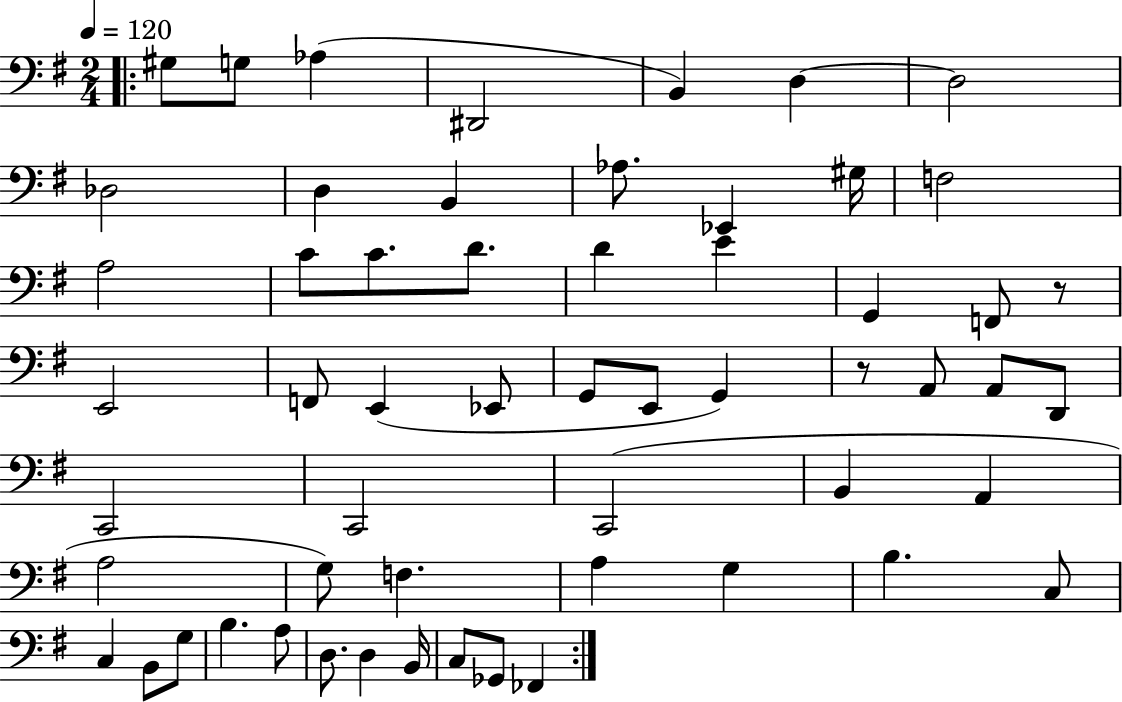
G#3/e G3/e Ab3/q D#2/h B2/q D3/q D3/h Db3/h D3/q B2/q Ab3/e. Eb2/q G#3/s F3/h A3/h C4/e C4/e. D4/e. D4/q E4/q G2/q F2/e R/e E2/h F2/e E2/q Eb2/e G2/e E2/e G2/q R/e A2/e A2/e D2/e C2/h C2/h C2/h B2/q A2/q A3/h G3/e F3/q. A3/q G3/q B3/q. C3/e C3/q B2/e G3/e B3/q. A3/e D3/e. D3/q B2/s C3/e Gb2/e Fb2/q